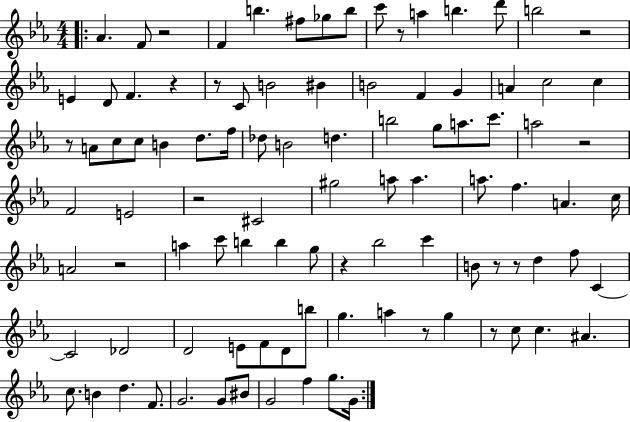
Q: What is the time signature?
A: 4/4